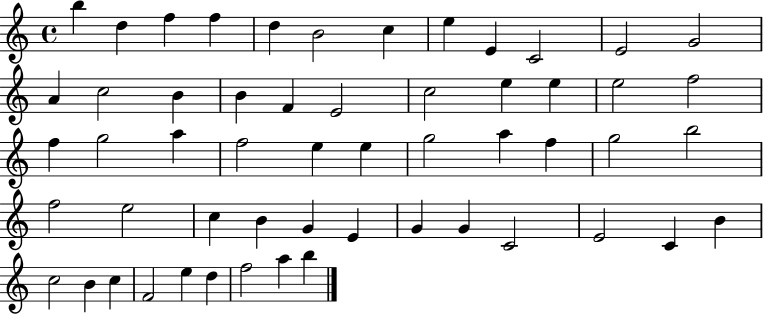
X:1
T:
M:C
L:1/8
K:C
b2 d2 f2 f2 | d2 B4 c2 | e2 E2 C4 | E4 G4 |
A2 c4 B2 | B2 F2 E4 | c4 e2 e2 | e4 f4 |
f2 g4 a2 | f4 e2 e2 | g4 a2 f2 | g4 b4 |
f4 e4 | c2 B2 G2 E2 | G2 G2 C4 | E4 C2 B2 |
c4 B2 c2 | F4 e2 d2 | f4 a2 b2 |]